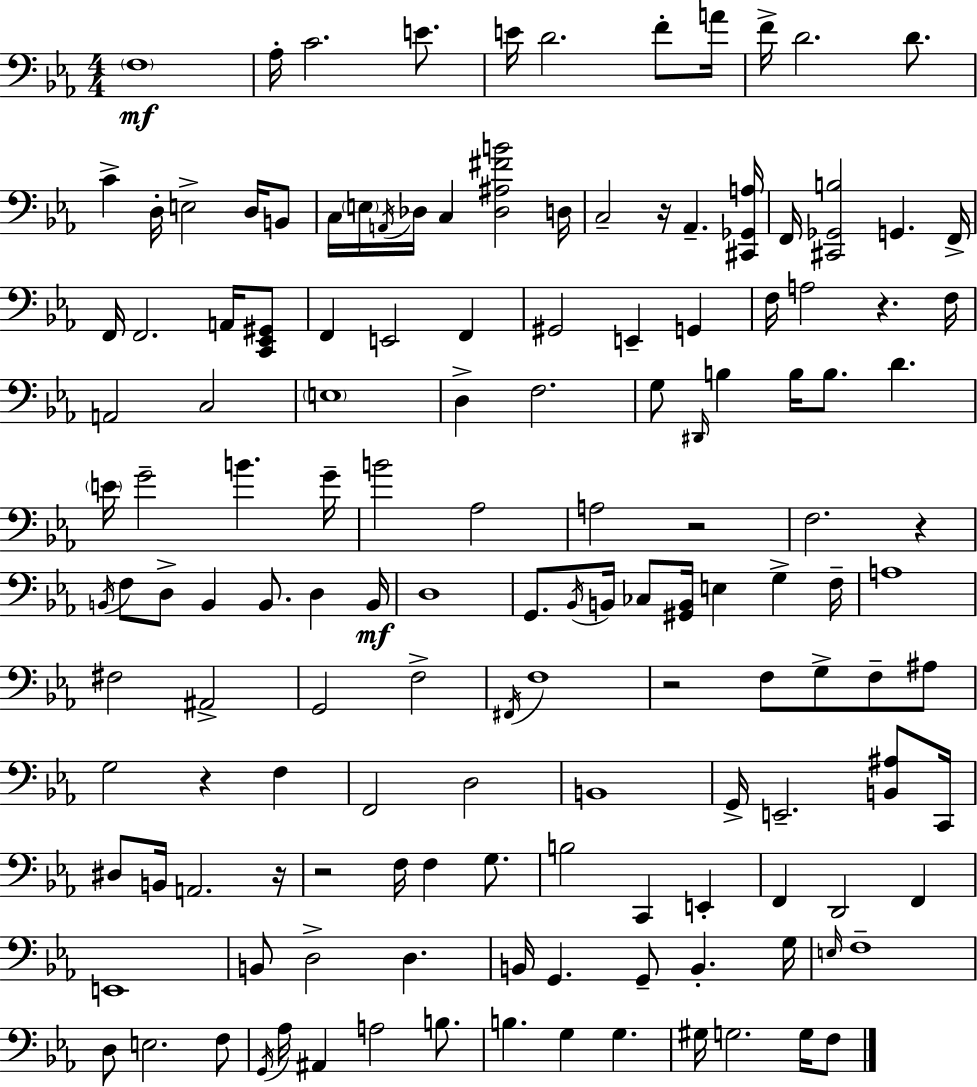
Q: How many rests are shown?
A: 8